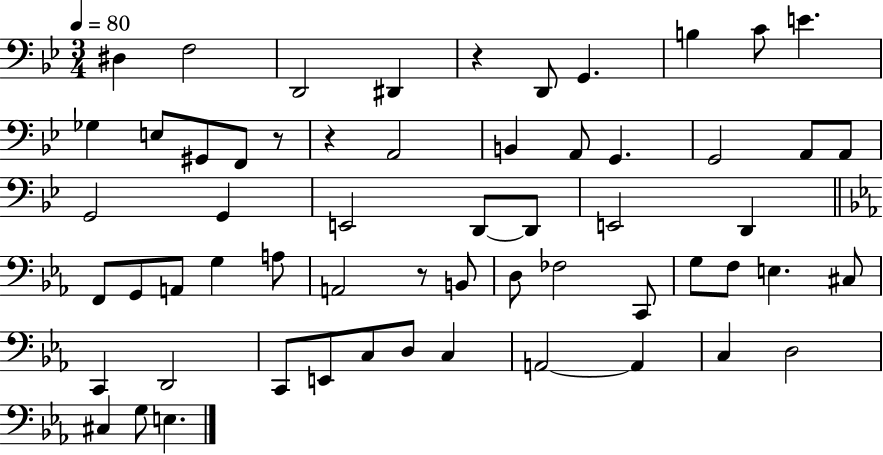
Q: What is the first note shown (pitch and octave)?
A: D#3